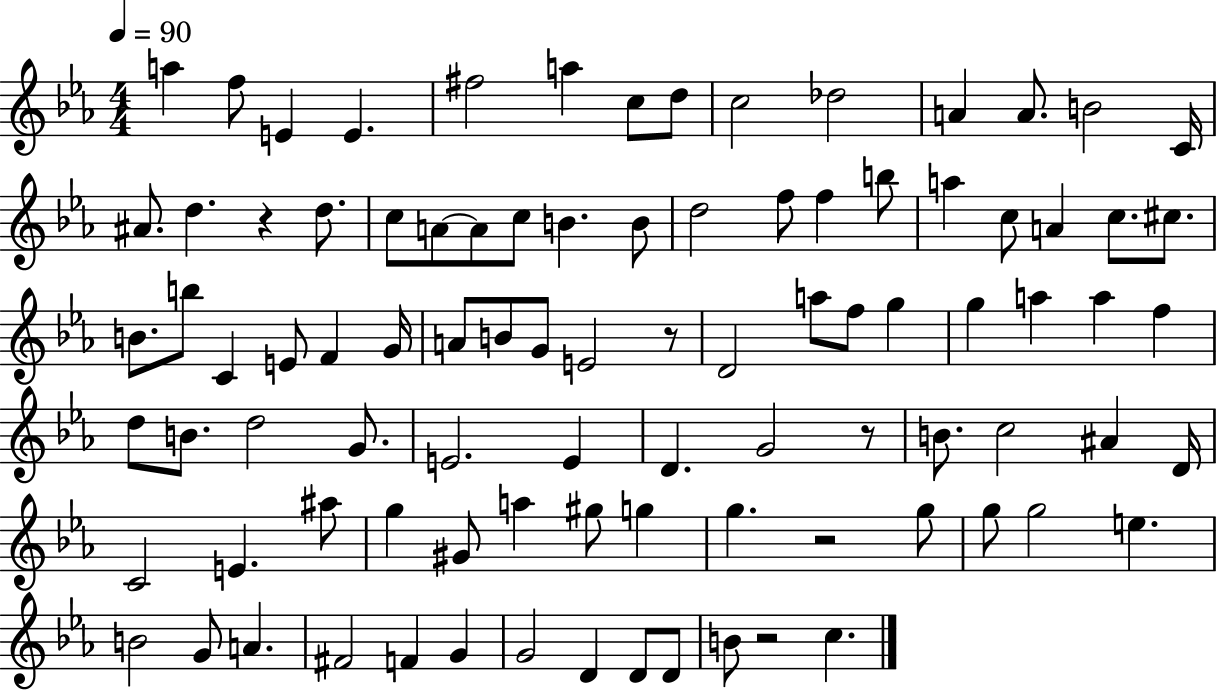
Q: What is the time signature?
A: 4/4